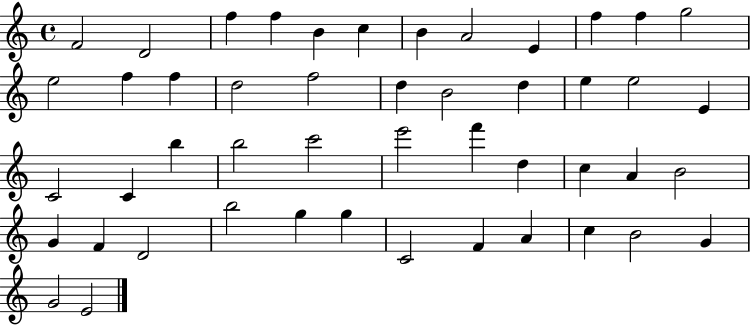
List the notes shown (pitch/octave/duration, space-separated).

F4/h D4/h F5/q F5/q B4/q C5/q B4/q A4/h E4/q F5/q F5/q G5/h E5/h F5/q F5/q D5/h F5/h D5/q B4/h D5/q E5/q E5/h E4/q C4/h C4/q B5/q B5/h C6/h E6/h F6/q D5/q C5/q A4/q B4/h G4/q F4/q D4/h B5/h G5/q G5/q C4/h F4/q A4/q C5/q B4/h G4/q G4/h E4/h